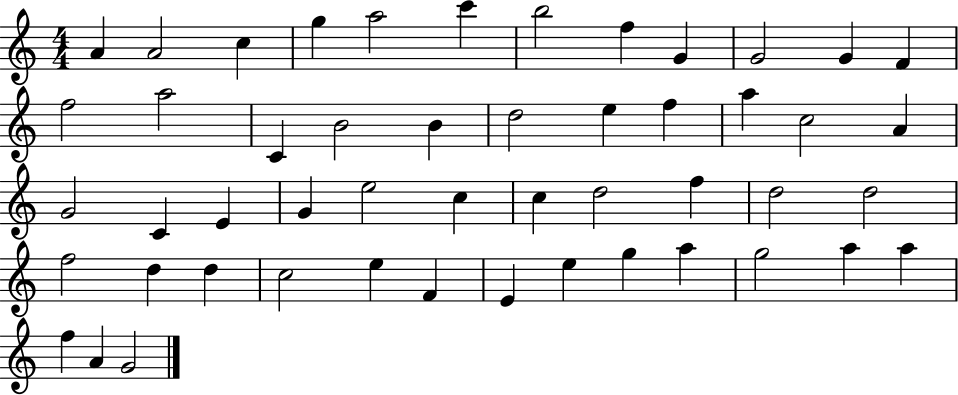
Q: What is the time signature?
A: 4/4